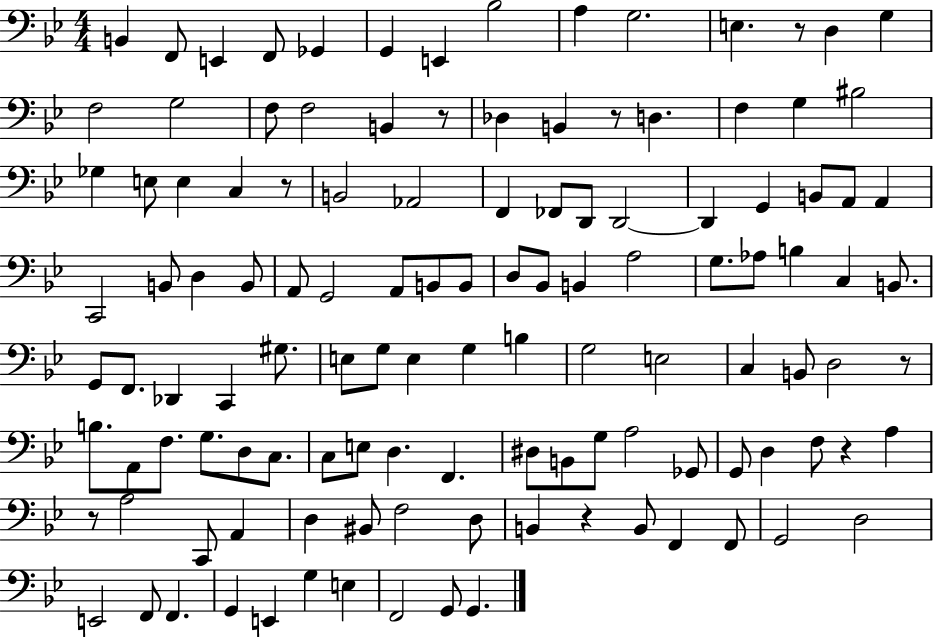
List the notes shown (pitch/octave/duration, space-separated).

B2/q F2/e E2/q F2/e Gb2/q G2/q E2/q Bb3/h A3/q G3/h. E3/q. R/e D3/q G3/q F3/h G3/h F3/e F3/h B2/q R/e Db3/q B2/q R/e D3/q. F3/q G3/q B#3/h Gb3/q E3/e E3/q C3/q R/e B2/h Ab2/h F2/q Fb2/e D2/e D2/h D2/q G2/q B2/e A2/e A2/q C2/h B2/e D3/q B2/e A2/e G2/h A2/e B2/e B2/e D3/e Bb2/e B2/q A3/h G3/e. Ab3/e B3/q C3/q B2/e. G2/e F2/e. Db2/q C2/q G#3/e. E3/e G3/e E3/q G3/q B3/q G3/h E3/h C3/q B2/e D3/h R/e B3/e. A2/e F3/e. G3/e. D3/e C3/e. C3/e E3/e D3/q. F2/q. D#3/e B2/e G3/e A3/h Gb2/e G2/e D3/q F3/e R/q A3/q R/e A3/h C2/e A2/q D3/q B#2/e F3/h D3/e B2/q R/q B2/e F2/q F2/e G2/h D3/h E2/h F2/e F2/q. G2/q E2/q G3/q E3/q F2/h G2/e G2/q.